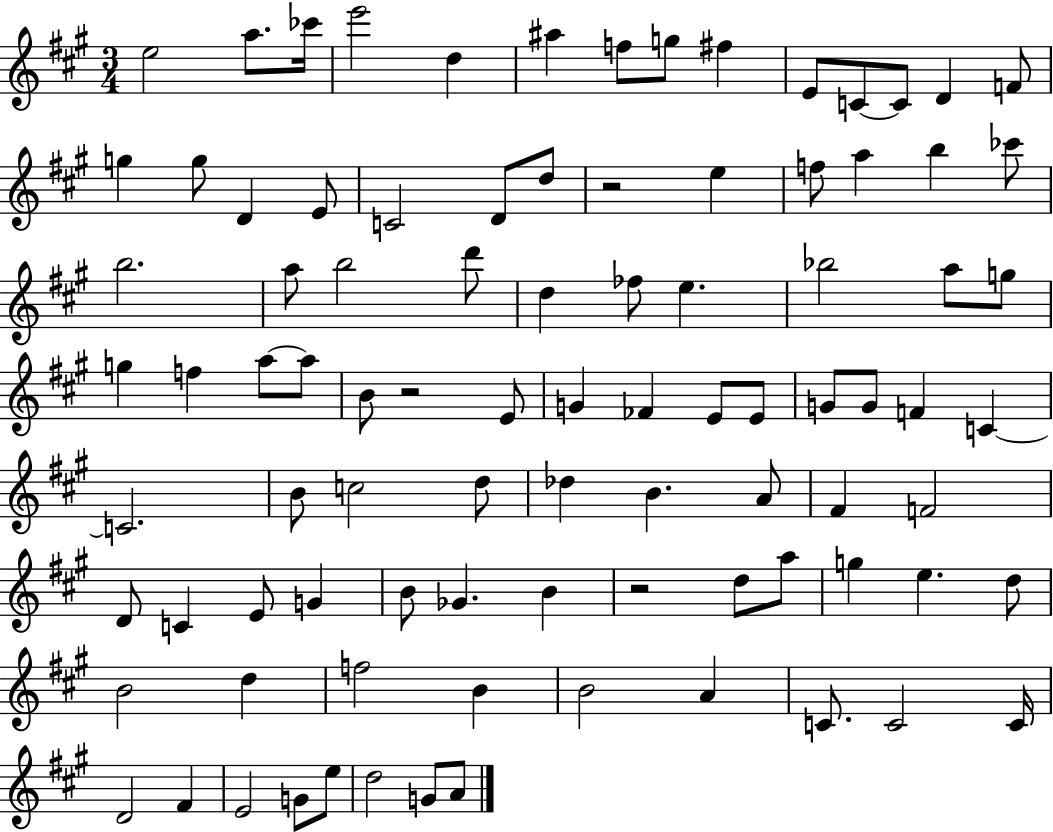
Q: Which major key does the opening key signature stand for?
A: A major